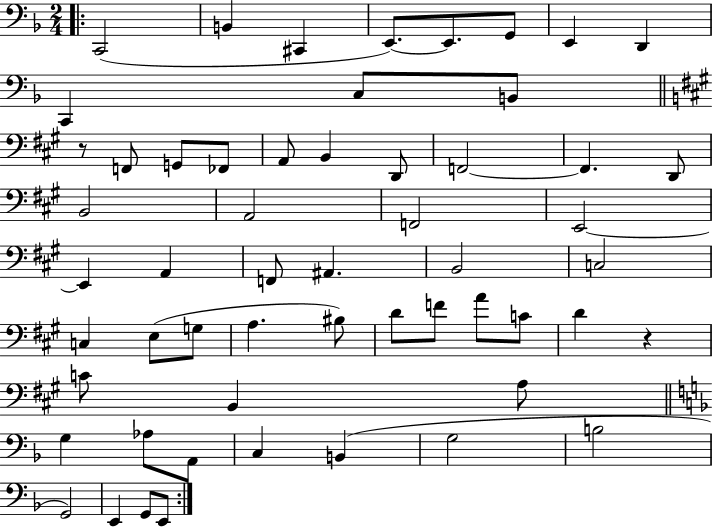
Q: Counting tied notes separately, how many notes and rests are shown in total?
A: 56